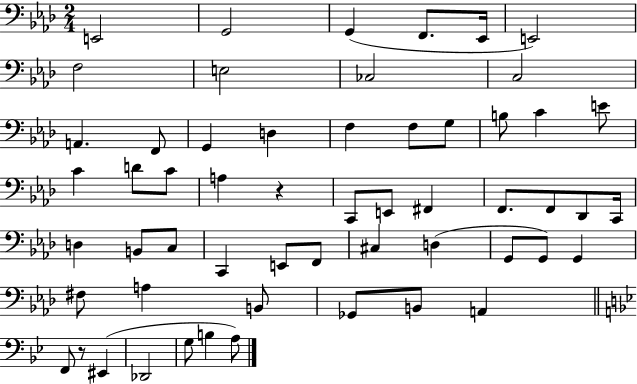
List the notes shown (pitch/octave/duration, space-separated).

E2/h G2/h G2/q F2/e. Eb2/s E2/h F3/h E3/h Cb3/h C3/h A2/q. F2/e G2/q D3/q F3/q F3/e G3/e B3/e C4/q E4/e C4/q D4/e C4/e A3/q R/q C2/e E2/e F#2/q F2/e. F2/e Db2/e C2/s D3/q B2/e C3/e C2/q E2/e F2/e C#3/q D3/q G2/e G2/e G2/q F#3/e A3/q B2/e Gb2/e B2/e A2/q F2/e R/e E#2/q Db2/h G3/e B3/q A3/e